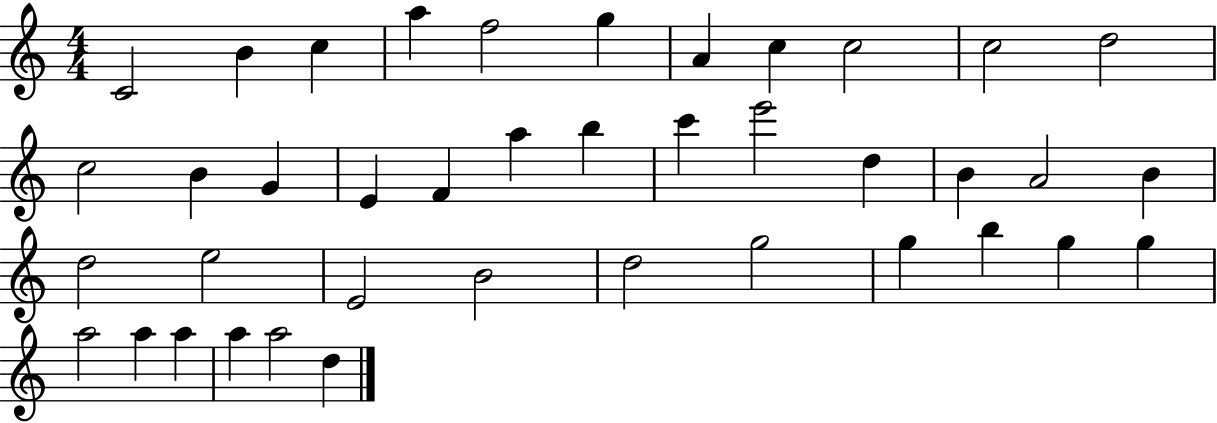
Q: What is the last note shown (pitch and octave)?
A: D5